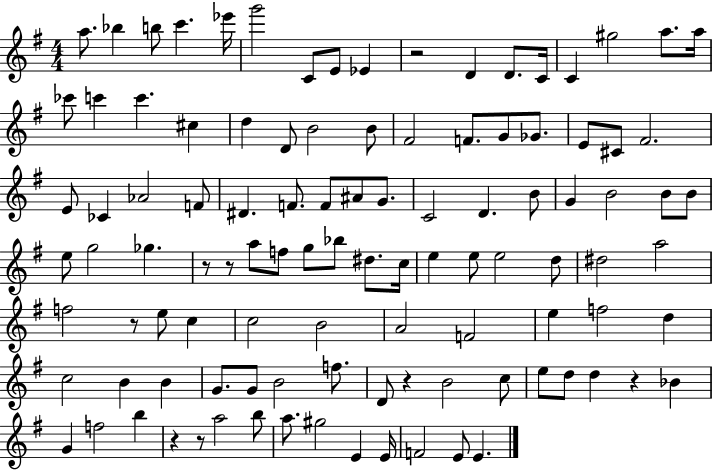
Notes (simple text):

A5/e. Bb5/q B5/e C6/q. Eb6/s G6/h C4/e E4/e Eb4/q R/h D4/q D4/e. C4/s C4/q G#5/h A5/e. A5/s Cb6/e C6/q C6/q. C#5/q D5/q D4/e B4/h B4/e F#4/h F4/e. G4/e Gb4/e. E4/e C#4/e F#4/h. E4/e Cb4/q Ab4/h F4/e D#4/q. F4/e. F4/e A#4/e G4/e. C4/h D4/q. B4/e G4/q B4/h B4/e B4/e E5/e G5/h Gb5/q. R/e R/e A5/e F5/e G5/e Bb5/e D#5/e. C5/s E5/q E5/e E5/h D5/e D#5/h A5/h F5/h R/e E5/e C5/q C5/h B4/h A4/h F4/h E5/q F5/h D5/q C5/h B4/q B4/q G4/e. G4/e B4/h F5/e. D4/e R/q B4/h C5/e E5/e D5/e D5/q R/q Bb4/q G4/q F5/h B5/q R/q R/e A5/h B5/e A5/e. G#5/h E4/q E4/s F4/h E4/e E4/q.